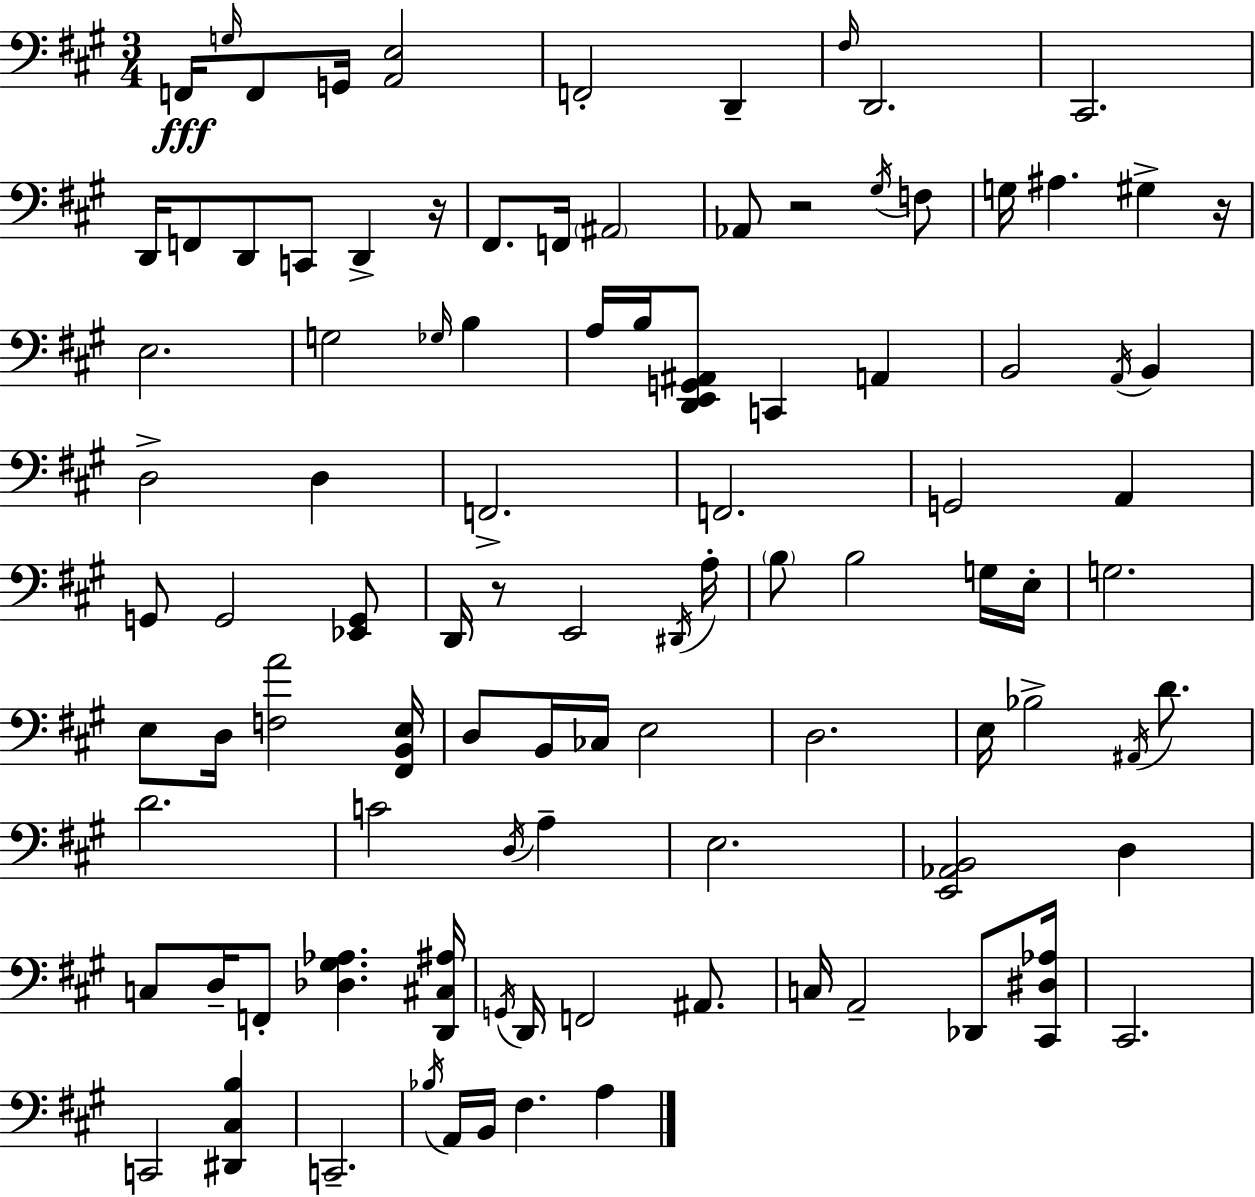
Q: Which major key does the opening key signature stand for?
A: A major